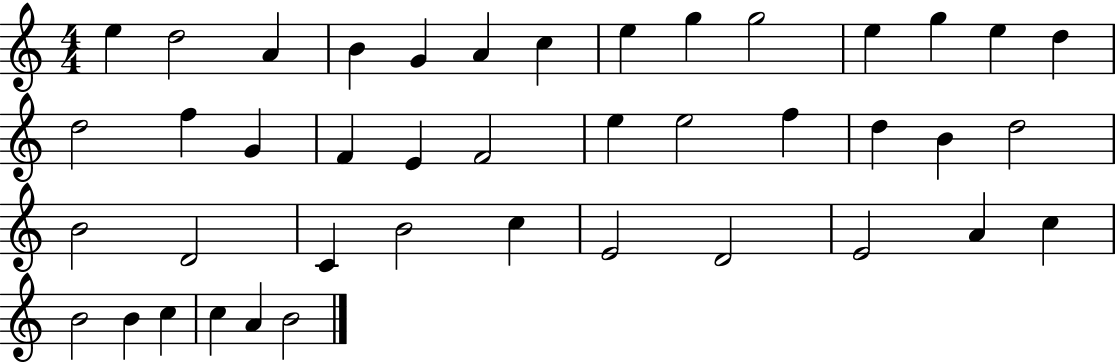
E5/q D5/h A4/q B4/q G4/q A4/q C5/q E5/q G5/q G5/h E5/q G5/q E5/q D5/q D5/h F5/q G4/q F4/q E4/q F4/h E5/q E5/h F5/q D5/q B4/q D5/h B4/h D4/h C4/q B4/h C5/q E4/h D4/h E4/h A4/q C5/q B4/h B4/q C5/q C5/q A4/q B4/h